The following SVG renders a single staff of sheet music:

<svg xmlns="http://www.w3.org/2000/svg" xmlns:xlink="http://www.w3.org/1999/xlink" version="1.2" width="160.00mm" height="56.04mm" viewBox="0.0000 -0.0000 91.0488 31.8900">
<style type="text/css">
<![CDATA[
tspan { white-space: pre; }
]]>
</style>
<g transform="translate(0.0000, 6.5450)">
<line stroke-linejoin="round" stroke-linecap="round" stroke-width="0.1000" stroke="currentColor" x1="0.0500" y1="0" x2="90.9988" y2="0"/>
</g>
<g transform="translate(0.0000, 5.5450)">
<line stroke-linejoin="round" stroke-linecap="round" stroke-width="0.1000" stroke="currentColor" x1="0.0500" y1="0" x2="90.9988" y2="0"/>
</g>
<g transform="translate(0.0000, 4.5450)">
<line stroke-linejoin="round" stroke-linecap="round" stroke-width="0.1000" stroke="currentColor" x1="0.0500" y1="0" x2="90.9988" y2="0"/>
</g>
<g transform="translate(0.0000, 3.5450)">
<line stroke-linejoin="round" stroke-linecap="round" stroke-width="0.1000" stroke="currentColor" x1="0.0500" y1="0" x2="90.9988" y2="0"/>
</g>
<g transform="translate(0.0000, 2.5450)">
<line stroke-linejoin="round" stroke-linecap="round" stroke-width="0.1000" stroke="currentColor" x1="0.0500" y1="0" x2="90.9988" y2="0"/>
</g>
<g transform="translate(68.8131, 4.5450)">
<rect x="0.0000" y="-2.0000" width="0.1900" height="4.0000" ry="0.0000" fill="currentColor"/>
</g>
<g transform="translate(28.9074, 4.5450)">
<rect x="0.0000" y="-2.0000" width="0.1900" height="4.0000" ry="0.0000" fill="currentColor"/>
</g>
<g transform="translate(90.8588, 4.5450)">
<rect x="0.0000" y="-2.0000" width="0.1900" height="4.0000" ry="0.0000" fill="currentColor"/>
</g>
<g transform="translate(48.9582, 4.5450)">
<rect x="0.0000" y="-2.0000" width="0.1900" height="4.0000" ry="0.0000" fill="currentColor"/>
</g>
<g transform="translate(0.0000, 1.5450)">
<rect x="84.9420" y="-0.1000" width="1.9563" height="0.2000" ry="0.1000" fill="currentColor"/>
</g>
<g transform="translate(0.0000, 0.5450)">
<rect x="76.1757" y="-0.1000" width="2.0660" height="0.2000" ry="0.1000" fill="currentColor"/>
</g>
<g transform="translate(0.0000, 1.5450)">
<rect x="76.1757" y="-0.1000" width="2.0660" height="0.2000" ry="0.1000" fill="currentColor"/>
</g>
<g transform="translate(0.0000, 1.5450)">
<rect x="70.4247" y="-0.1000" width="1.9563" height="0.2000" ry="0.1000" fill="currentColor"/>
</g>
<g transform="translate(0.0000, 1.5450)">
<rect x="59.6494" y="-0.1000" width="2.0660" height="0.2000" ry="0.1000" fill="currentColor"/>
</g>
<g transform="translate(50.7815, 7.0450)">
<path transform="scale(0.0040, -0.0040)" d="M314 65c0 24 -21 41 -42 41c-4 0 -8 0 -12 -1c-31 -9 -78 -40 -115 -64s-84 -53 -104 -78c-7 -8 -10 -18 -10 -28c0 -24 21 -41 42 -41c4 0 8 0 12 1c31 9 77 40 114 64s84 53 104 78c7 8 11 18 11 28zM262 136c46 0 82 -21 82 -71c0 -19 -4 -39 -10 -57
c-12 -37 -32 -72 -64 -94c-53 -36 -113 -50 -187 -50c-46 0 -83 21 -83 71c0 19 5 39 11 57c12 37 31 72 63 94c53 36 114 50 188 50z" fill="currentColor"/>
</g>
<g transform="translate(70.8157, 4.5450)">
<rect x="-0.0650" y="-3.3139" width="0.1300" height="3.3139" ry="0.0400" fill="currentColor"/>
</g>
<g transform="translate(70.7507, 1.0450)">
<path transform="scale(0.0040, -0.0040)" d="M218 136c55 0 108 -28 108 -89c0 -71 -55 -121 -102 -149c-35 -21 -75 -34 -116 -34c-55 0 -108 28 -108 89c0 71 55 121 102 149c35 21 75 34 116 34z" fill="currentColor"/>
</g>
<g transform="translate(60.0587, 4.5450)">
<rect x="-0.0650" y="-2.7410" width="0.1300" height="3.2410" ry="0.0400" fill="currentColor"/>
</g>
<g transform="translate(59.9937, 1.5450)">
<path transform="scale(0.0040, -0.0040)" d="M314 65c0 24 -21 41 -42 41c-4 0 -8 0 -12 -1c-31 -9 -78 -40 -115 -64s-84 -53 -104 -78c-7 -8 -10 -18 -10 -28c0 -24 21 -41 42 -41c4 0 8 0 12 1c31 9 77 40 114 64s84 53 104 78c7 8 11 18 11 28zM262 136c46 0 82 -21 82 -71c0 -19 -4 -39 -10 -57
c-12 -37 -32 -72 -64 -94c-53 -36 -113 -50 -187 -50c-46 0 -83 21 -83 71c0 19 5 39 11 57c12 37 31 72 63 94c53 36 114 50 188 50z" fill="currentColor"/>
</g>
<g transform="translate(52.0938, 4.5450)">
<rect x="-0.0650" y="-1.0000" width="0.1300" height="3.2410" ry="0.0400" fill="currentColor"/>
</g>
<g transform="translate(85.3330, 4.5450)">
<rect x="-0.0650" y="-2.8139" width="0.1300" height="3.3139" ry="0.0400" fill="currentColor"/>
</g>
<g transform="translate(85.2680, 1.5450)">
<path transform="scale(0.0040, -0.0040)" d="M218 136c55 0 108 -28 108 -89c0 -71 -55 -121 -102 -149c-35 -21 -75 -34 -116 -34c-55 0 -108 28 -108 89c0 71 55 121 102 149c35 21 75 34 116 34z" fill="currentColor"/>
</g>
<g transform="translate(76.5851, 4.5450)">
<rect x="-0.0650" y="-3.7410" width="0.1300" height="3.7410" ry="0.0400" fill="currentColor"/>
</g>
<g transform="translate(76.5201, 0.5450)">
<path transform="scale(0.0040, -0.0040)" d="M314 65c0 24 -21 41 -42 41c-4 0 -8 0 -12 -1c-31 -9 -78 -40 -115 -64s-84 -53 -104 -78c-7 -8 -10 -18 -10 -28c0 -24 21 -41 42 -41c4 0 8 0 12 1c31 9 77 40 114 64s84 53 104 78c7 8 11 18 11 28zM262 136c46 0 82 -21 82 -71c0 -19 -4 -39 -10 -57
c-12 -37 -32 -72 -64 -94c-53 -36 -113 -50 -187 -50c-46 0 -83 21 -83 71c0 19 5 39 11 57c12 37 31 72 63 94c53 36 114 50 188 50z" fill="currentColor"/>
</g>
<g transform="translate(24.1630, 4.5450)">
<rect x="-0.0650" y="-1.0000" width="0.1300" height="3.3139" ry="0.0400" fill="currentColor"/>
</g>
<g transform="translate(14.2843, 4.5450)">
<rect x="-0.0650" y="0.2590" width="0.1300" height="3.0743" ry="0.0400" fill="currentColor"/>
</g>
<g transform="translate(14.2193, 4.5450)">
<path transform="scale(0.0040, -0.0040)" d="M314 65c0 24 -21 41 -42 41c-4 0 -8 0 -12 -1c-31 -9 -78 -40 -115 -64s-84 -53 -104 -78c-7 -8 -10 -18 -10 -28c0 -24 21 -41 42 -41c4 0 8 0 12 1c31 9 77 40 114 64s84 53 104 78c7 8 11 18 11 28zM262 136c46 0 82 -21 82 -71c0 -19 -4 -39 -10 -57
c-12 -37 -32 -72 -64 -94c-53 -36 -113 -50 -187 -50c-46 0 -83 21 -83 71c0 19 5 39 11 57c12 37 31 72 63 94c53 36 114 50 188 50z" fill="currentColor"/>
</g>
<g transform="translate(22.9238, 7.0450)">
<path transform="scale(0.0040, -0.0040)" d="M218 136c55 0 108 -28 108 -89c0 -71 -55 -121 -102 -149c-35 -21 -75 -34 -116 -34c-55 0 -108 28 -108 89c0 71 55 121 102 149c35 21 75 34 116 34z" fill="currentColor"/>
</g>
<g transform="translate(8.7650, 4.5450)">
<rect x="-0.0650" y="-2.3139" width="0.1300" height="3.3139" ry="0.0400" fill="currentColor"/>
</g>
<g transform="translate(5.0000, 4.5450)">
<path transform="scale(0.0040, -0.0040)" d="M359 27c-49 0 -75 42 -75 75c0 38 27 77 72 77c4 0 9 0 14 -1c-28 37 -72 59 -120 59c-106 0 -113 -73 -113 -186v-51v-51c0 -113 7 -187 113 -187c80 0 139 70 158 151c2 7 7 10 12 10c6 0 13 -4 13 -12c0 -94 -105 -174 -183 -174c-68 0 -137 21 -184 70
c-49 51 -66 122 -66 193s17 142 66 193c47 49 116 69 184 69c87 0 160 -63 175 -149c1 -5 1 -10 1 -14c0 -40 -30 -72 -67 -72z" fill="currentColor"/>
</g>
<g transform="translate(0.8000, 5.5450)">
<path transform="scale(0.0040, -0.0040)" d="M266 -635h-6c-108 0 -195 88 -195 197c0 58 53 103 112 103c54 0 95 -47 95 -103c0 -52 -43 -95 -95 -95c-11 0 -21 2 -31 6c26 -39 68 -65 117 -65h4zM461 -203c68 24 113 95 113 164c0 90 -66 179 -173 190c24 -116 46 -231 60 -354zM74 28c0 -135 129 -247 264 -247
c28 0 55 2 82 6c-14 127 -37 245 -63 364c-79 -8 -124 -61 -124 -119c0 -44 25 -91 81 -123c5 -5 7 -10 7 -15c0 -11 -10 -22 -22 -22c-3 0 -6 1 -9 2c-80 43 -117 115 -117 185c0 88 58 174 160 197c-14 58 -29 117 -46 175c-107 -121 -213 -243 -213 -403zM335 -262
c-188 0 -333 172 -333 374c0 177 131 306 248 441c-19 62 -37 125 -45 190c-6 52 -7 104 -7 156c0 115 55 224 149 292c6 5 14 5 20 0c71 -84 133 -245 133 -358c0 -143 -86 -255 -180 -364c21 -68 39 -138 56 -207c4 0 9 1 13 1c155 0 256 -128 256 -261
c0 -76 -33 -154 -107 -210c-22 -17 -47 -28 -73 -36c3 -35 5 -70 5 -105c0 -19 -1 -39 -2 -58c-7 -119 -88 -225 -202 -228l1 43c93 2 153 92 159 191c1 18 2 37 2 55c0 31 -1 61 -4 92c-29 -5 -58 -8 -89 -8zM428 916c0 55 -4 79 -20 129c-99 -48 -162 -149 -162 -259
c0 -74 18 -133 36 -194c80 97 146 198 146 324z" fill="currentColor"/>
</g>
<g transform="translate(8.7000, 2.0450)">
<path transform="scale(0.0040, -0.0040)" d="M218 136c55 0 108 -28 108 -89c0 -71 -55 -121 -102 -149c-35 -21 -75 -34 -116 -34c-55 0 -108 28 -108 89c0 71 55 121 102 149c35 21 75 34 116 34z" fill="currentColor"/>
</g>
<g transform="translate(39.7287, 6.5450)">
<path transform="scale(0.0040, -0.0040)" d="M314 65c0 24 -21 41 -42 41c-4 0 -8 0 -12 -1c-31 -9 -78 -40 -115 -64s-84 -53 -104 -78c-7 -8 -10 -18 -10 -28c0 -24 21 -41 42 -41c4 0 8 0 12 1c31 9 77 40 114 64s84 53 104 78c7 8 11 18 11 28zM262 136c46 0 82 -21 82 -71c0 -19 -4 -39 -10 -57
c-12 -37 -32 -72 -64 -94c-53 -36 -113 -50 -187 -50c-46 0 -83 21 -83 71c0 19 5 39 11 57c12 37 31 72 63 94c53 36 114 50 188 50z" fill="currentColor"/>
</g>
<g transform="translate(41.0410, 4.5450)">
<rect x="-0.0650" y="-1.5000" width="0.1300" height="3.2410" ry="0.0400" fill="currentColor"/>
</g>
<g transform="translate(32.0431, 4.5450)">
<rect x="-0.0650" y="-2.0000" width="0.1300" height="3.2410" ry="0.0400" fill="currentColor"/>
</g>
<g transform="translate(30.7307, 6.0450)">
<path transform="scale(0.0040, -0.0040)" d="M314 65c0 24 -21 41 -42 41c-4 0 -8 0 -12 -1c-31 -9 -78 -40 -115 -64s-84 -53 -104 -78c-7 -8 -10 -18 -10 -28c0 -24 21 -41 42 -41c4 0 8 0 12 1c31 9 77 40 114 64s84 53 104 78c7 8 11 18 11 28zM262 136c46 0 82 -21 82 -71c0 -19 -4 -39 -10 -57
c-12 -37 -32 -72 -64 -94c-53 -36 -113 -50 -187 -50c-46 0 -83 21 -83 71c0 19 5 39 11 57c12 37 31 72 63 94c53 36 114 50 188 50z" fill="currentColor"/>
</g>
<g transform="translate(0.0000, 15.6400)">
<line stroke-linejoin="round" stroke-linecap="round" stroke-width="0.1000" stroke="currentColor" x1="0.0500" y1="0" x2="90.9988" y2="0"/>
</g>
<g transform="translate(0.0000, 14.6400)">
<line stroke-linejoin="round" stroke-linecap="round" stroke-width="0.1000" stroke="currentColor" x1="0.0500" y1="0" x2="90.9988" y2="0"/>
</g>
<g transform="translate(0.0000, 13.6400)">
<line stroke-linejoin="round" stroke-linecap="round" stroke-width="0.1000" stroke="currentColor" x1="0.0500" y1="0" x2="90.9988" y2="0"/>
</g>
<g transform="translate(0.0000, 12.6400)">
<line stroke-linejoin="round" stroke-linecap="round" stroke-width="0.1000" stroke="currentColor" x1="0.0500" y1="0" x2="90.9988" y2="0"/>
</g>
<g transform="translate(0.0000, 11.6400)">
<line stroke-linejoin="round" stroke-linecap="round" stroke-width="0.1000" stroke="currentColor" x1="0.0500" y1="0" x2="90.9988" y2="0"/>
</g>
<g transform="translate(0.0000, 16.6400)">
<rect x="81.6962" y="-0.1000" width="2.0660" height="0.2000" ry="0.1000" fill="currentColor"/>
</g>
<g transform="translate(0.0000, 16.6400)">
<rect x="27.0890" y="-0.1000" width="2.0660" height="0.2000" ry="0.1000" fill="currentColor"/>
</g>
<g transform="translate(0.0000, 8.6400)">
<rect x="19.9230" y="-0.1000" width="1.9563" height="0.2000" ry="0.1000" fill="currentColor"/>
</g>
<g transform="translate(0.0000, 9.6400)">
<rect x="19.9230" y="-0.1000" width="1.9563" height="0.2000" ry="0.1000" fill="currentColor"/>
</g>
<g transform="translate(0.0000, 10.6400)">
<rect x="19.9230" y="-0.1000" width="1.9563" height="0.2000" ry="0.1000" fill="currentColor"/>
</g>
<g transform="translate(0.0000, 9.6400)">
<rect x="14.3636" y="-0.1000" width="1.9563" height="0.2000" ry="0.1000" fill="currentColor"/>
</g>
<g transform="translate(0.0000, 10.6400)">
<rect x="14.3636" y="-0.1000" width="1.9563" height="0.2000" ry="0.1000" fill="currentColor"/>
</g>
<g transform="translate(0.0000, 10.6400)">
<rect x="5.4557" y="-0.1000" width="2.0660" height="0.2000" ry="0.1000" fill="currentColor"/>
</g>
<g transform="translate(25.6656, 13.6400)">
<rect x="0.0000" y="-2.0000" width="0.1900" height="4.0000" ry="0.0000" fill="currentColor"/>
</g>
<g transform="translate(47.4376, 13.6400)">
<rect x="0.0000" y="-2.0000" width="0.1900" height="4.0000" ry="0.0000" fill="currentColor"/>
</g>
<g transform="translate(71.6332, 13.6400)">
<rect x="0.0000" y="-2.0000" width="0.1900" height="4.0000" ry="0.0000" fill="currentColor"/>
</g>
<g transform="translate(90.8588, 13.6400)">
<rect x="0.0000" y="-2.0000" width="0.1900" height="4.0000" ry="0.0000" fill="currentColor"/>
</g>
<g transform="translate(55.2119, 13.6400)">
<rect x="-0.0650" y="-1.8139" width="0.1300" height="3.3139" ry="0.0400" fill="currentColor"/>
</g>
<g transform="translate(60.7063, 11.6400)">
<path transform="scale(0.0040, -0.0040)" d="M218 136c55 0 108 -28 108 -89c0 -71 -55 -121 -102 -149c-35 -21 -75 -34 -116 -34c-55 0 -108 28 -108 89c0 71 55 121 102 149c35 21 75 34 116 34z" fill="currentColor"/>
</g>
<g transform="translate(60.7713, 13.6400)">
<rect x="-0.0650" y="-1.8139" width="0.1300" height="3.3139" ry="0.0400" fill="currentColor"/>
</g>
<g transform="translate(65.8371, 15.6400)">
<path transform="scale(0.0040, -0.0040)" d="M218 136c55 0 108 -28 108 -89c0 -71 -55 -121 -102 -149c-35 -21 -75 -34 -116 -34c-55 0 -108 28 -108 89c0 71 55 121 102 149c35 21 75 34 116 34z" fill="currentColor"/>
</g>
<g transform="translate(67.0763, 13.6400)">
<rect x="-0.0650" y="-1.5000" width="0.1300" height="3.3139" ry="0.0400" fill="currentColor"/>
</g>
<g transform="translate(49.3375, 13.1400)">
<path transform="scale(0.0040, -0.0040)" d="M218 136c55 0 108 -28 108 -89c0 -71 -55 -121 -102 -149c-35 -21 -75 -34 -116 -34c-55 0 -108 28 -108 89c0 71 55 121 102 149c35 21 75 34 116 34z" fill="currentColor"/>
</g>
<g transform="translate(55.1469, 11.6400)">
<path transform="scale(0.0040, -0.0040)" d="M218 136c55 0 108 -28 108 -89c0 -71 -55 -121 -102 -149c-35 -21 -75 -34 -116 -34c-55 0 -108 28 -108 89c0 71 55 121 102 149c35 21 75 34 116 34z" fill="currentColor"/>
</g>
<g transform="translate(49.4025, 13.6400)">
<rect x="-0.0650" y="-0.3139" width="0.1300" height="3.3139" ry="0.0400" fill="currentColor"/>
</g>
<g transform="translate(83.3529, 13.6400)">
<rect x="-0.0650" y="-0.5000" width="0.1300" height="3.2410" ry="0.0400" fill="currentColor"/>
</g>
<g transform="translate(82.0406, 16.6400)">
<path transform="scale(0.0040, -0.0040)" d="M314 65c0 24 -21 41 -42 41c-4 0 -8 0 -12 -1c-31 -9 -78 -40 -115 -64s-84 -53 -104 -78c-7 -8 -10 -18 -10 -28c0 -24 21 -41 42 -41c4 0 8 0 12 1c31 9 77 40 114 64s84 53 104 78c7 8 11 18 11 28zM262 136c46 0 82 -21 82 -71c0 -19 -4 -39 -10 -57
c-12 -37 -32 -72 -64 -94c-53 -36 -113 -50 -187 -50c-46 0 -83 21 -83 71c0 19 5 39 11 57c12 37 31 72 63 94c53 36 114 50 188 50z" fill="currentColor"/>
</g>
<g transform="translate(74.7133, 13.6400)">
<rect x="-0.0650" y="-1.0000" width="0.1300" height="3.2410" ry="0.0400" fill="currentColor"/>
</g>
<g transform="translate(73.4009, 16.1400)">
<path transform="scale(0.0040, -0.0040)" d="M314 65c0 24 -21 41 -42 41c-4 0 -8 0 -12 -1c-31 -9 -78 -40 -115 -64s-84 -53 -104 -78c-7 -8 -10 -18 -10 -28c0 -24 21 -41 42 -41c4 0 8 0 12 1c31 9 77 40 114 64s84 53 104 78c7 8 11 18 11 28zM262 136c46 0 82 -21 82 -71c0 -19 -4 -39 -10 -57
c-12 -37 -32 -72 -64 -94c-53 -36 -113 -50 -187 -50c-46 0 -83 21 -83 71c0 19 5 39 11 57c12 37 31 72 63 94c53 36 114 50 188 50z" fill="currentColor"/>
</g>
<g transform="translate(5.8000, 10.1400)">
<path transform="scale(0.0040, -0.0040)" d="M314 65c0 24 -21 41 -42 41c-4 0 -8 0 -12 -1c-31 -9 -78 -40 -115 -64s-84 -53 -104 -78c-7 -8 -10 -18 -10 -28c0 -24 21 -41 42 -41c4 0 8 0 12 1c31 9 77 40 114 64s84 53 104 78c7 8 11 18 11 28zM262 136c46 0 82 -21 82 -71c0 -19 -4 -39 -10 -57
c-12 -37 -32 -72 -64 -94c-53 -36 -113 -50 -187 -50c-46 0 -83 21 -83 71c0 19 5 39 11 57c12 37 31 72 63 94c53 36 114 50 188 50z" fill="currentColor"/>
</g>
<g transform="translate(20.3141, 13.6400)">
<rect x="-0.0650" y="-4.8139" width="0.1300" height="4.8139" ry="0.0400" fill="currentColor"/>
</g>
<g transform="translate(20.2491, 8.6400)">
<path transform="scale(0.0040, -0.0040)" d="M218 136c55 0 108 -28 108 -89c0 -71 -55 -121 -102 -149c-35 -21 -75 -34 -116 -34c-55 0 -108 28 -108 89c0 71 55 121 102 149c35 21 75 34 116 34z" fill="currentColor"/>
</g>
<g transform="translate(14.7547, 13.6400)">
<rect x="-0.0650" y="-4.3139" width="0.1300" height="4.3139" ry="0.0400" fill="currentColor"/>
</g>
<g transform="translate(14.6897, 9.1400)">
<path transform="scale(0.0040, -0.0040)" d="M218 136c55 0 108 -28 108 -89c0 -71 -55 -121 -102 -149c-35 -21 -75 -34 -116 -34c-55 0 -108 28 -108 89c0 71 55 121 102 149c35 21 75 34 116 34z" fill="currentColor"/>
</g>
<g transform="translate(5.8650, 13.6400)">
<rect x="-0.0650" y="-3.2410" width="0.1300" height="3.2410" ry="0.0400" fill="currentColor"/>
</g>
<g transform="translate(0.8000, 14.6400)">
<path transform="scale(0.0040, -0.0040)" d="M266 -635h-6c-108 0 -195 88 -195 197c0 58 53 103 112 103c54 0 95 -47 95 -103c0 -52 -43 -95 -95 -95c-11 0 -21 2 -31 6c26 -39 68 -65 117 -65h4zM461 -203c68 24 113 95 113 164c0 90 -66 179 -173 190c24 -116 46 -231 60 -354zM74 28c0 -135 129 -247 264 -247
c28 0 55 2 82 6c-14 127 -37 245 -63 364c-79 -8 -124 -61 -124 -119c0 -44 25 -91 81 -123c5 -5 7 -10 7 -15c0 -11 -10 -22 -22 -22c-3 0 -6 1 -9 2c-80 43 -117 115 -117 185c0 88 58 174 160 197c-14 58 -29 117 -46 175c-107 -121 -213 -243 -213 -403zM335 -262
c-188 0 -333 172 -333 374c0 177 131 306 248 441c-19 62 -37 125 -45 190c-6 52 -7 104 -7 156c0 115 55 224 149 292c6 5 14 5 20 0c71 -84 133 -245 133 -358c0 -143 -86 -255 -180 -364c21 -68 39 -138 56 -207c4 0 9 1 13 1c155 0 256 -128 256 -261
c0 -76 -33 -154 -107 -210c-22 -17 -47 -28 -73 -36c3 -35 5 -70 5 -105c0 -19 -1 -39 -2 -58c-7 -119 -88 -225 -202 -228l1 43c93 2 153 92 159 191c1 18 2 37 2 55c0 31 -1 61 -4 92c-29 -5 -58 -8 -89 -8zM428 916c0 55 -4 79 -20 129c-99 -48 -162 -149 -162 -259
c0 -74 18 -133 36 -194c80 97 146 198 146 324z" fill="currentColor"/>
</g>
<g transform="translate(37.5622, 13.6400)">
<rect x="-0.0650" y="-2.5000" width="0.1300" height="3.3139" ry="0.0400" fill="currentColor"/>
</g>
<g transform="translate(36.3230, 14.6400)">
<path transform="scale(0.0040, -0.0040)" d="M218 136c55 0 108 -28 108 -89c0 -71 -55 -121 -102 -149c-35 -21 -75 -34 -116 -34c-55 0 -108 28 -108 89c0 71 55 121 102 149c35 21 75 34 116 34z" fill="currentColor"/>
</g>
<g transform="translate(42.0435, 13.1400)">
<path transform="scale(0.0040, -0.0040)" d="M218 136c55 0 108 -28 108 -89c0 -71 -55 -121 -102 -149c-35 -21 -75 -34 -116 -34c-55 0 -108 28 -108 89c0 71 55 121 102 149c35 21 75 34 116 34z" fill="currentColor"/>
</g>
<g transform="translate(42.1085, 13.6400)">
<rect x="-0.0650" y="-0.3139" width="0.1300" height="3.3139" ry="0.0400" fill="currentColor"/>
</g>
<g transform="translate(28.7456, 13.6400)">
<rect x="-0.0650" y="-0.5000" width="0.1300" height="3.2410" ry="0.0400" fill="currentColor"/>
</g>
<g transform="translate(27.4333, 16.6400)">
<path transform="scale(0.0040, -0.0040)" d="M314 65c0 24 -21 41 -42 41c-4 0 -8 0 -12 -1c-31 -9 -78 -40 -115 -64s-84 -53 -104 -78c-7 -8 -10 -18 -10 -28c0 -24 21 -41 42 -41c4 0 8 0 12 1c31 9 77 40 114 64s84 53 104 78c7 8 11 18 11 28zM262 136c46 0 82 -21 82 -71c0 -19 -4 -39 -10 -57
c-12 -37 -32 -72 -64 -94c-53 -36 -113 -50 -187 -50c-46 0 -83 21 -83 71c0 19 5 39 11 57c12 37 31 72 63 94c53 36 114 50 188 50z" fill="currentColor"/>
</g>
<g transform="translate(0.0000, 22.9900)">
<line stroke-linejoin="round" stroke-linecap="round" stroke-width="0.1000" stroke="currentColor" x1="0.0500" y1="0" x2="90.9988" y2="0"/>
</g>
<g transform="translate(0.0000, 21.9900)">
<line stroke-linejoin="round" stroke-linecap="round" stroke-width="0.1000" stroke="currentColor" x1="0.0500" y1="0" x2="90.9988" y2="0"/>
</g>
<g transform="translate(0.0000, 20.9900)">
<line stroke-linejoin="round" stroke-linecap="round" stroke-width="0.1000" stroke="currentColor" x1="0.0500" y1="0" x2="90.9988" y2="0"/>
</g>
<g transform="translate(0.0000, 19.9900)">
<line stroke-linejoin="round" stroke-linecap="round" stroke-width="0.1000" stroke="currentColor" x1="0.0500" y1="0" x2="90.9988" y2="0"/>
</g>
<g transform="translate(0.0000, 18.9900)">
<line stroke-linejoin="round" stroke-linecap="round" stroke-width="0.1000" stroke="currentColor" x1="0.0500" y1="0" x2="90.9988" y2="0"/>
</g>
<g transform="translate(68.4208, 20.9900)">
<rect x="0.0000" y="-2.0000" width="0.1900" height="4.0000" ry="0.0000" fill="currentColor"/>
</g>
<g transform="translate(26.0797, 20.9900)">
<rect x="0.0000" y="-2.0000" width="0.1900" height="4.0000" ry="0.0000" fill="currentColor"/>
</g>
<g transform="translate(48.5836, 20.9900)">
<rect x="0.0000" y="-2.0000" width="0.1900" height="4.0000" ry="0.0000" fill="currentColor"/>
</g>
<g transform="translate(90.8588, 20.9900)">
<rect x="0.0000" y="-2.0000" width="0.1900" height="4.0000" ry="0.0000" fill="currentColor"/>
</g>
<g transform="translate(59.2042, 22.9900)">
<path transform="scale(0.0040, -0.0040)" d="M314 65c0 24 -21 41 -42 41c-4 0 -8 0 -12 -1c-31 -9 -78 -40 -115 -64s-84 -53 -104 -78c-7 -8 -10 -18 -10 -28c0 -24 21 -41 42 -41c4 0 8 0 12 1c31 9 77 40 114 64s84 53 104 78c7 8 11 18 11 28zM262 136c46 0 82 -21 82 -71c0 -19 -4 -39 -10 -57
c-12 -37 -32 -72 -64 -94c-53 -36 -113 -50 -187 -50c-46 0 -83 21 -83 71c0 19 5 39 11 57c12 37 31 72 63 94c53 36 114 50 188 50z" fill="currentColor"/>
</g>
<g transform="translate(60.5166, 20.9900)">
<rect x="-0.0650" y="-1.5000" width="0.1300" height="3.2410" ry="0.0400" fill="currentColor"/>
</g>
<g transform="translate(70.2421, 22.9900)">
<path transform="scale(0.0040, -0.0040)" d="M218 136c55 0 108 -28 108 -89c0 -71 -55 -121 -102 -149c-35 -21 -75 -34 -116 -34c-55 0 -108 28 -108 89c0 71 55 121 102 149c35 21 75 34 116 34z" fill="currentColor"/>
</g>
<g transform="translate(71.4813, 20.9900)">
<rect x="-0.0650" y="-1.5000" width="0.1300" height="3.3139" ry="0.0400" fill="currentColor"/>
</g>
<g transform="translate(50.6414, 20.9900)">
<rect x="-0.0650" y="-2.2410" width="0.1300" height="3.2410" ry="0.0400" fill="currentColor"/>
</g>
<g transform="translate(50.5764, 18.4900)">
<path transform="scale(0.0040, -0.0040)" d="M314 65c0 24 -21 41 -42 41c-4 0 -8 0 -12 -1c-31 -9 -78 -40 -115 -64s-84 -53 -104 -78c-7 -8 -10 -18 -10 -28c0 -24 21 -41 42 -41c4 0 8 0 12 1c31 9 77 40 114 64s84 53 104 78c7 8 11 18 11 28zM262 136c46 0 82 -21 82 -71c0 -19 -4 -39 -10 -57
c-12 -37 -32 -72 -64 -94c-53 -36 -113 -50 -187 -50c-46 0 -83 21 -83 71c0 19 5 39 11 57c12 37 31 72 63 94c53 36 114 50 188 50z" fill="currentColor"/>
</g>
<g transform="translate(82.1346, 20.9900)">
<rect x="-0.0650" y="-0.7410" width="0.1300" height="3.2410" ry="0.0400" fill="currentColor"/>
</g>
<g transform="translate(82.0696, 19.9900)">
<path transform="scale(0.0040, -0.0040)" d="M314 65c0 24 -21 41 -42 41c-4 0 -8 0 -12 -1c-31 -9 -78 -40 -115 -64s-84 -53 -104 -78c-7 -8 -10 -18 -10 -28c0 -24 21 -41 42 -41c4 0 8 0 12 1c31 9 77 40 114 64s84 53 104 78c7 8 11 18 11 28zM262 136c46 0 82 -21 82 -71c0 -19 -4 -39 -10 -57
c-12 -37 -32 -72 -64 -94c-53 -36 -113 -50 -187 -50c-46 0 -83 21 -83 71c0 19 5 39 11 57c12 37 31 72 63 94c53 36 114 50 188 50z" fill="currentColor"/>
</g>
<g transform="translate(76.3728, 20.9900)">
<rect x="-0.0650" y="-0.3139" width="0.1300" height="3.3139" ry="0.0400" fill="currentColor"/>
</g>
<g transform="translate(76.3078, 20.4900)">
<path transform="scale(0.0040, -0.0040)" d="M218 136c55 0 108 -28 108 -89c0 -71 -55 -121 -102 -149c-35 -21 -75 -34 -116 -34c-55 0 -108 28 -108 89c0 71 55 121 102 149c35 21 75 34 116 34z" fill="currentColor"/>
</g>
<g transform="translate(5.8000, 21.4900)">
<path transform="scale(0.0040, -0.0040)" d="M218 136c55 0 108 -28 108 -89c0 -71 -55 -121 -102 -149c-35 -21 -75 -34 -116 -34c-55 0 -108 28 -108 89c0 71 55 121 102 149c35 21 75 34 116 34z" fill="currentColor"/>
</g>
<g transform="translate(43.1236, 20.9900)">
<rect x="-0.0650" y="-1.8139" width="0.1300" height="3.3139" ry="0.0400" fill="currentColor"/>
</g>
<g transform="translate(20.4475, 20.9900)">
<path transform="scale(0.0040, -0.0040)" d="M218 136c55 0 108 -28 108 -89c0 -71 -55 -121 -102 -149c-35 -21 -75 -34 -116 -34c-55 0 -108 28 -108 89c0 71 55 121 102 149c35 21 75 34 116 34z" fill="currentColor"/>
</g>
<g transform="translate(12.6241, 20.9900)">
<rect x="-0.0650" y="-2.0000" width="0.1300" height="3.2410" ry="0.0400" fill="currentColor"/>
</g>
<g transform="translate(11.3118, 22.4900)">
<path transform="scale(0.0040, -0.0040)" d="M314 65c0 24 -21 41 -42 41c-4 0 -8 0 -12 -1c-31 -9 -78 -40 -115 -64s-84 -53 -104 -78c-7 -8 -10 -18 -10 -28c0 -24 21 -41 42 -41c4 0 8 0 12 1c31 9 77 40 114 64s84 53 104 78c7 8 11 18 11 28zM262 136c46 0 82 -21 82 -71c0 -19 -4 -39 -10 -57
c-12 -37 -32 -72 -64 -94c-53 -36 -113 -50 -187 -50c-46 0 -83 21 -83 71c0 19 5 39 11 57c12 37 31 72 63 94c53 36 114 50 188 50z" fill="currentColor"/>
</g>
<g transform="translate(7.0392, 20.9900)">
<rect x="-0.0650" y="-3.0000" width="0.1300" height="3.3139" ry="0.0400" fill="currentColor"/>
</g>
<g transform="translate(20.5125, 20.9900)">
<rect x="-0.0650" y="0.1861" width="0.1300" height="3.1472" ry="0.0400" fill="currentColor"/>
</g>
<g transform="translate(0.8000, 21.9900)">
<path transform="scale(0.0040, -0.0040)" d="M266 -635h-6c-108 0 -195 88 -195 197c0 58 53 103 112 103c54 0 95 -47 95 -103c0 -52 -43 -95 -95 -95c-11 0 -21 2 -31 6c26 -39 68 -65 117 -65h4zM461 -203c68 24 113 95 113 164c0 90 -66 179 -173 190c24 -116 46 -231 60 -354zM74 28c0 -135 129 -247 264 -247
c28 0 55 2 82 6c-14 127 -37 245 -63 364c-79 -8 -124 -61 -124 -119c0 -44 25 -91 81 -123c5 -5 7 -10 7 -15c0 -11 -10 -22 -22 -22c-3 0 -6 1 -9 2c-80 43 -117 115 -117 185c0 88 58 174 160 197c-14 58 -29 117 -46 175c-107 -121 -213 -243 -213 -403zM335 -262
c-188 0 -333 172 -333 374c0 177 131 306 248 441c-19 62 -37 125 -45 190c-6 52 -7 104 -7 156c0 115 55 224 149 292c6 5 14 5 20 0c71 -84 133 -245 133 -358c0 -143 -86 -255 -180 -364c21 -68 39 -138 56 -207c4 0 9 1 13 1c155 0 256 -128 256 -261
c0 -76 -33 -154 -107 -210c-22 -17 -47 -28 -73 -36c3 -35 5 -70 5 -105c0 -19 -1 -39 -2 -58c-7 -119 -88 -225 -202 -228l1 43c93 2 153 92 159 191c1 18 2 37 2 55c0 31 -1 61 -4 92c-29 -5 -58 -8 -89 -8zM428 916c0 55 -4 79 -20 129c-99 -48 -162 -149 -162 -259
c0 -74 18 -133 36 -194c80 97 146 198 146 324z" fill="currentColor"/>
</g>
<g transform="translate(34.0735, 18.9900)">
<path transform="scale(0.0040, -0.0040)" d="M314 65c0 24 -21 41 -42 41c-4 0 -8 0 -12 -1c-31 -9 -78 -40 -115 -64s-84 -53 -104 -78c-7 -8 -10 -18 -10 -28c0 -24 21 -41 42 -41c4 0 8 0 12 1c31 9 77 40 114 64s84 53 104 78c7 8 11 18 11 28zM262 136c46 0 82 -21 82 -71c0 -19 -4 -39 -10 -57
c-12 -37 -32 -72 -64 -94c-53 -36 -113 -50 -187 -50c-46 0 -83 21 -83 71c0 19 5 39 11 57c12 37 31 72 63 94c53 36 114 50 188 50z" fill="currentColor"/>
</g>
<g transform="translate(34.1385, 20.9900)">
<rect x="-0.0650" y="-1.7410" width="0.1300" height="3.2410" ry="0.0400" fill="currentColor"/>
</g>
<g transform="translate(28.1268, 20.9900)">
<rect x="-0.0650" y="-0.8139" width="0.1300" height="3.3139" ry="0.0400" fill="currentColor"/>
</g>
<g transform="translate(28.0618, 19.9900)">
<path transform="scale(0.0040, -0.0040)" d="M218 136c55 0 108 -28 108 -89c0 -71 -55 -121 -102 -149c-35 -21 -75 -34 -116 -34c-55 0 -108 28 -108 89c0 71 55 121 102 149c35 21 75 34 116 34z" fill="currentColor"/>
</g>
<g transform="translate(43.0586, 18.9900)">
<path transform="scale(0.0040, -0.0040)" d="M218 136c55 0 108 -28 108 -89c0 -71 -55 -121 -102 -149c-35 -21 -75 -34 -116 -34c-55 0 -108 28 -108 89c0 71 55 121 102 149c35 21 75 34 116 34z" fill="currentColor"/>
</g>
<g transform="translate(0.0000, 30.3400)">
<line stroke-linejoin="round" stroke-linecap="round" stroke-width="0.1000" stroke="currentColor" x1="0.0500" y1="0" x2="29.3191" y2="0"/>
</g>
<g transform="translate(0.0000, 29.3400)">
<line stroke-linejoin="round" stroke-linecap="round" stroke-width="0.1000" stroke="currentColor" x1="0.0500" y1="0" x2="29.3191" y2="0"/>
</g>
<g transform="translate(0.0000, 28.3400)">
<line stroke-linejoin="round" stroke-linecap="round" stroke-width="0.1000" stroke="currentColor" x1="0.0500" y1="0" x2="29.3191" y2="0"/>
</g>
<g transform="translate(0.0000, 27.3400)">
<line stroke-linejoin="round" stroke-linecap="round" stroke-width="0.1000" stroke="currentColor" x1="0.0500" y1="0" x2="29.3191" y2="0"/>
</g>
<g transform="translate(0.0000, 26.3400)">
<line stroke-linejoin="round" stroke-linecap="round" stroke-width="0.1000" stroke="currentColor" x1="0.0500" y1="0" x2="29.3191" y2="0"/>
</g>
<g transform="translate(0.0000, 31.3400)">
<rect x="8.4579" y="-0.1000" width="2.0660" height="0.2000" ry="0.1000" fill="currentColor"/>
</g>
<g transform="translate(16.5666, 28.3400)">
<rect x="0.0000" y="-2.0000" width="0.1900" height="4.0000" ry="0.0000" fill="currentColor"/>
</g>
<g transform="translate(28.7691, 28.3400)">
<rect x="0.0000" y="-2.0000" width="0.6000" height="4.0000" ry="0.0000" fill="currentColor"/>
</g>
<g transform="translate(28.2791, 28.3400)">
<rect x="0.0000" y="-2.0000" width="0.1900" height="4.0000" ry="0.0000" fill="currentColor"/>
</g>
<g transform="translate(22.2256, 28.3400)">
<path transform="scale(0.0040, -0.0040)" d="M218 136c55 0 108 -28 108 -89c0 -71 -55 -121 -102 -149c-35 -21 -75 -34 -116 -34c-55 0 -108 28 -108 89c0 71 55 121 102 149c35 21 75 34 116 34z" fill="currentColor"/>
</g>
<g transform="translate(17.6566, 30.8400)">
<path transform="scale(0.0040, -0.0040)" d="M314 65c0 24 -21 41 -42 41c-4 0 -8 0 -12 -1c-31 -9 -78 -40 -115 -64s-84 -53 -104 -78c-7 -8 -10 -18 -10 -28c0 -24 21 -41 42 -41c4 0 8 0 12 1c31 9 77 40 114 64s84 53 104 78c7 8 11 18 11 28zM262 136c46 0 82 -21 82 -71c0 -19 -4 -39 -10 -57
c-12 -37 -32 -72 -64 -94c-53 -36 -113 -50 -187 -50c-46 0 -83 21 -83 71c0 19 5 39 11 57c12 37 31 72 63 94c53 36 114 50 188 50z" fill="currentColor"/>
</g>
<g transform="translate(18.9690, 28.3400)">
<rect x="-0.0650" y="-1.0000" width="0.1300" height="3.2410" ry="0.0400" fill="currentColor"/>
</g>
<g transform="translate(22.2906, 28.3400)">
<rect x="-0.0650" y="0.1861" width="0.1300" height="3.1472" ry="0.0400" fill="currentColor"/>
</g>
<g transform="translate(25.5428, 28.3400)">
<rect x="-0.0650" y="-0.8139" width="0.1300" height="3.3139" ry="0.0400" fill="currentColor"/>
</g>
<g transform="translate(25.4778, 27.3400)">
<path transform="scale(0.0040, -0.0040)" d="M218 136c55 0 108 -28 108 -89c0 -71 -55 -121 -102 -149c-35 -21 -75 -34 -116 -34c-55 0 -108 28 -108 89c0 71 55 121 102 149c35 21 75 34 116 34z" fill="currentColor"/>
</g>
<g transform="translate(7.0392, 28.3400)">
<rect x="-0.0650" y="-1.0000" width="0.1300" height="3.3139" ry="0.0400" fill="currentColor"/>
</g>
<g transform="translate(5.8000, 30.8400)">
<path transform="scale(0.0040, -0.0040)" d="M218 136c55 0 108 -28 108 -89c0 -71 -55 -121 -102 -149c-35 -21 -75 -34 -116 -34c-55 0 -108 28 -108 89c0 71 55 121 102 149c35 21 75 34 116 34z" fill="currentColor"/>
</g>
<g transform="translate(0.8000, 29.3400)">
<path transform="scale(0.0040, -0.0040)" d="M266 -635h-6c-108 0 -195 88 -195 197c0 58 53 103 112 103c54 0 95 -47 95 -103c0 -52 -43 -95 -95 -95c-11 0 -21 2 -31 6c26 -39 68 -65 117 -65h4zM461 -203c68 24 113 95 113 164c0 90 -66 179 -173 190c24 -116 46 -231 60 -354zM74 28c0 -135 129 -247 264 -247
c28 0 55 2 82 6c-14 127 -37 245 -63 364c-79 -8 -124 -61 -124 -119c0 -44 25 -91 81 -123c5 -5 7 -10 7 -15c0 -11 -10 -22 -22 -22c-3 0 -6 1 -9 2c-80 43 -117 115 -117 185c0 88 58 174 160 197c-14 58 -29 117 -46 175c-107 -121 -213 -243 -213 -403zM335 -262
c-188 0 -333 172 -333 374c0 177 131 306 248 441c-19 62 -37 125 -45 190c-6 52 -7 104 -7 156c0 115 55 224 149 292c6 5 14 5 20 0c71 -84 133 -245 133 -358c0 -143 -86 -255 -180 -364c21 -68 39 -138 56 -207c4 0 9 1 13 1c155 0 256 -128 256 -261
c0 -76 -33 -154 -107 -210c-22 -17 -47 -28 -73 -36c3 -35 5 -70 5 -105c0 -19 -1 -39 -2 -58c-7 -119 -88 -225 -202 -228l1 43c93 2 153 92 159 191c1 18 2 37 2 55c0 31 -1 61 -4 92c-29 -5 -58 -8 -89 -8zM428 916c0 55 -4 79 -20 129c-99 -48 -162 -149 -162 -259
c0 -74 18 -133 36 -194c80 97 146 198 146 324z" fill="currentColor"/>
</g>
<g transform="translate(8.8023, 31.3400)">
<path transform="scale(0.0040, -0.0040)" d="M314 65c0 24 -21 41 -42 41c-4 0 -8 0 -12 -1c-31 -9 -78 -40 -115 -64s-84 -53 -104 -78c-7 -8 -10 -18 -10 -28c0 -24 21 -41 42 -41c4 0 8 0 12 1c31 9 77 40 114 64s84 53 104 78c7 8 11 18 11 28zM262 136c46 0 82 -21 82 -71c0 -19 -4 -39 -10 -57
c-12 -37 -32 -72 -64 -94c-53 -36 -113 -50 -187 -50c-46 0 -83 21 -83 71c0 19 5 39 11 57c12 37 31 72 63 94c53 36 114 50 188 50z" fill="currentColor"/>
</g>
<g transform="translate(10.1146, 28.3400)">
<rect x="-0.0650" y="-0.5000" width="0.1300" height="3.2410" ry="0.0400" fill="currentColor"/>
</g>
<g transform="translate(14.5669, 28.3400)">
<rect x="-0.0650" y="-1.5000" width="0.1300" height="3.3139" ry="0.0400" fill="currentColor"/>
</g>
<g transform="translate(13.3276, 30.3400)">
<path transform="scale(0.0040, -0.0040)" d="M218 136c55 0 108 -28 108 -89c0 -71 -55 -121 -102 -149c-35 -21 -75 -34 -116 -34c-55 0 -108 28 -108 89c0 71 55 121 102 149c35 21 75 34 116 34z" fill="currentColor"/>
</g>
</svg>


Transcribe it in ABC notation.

X:1
T:
M:C
L:1/8
K:C
g2 B4 D2 | F4 E4 | D4 a4 | b2 c'4 a2 |
b4 d'2 e'2 | C4 G2 c2 | c2 f2 f2 E2 | D4 C4 |
A2 F4 B2 | d2 f4 f2 | g4 E4 | E2 c2 d4 |
D2 C4 E2 | D4 B2 d2 |]